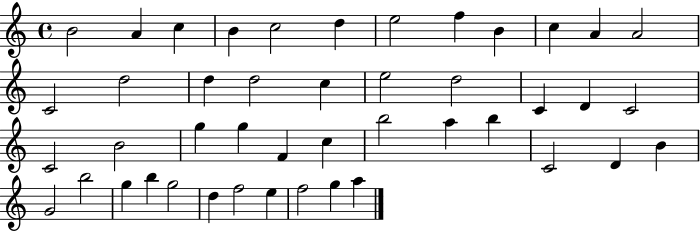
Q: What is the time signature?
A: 4/4